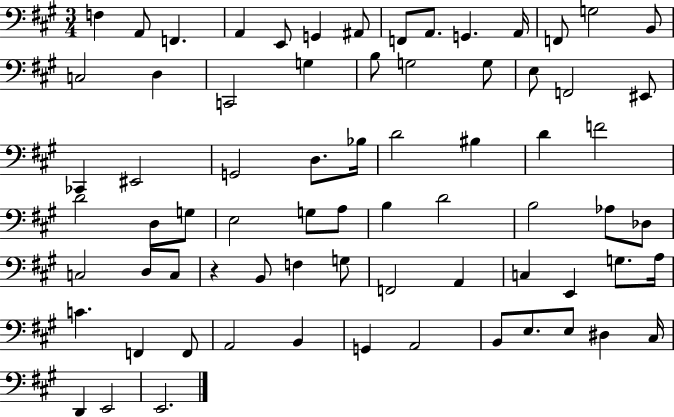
F3/q A2/e F2/q. A2/q E2/e G2/q A#2/e F2/e A2/e. G2/q. A2/s F2/e G3/h B2/e C3/h D3/q C2/h G3/q B3/e G3/h G3/e E3/e F2/h E#2/e Cb2/q E#2/h G2/h D3/e. Bb3/s D4/h B#3/q D4/q F4/h D4/h D3/e G3/e E3/h G3/e A3/e B3/q D4/h B3/h Ab3/e Db3/e C3/h D3/e C3/e R/q B2/e F3/q G3/e F2/h A2/q C3/q E2/q G3/e. A3/s C4/q. F2/q F2/e A2/h B2/q G2/q A2/h B2/e E3/e. E3/e D#3/q C#3/s D2/q E2/h E2/h.